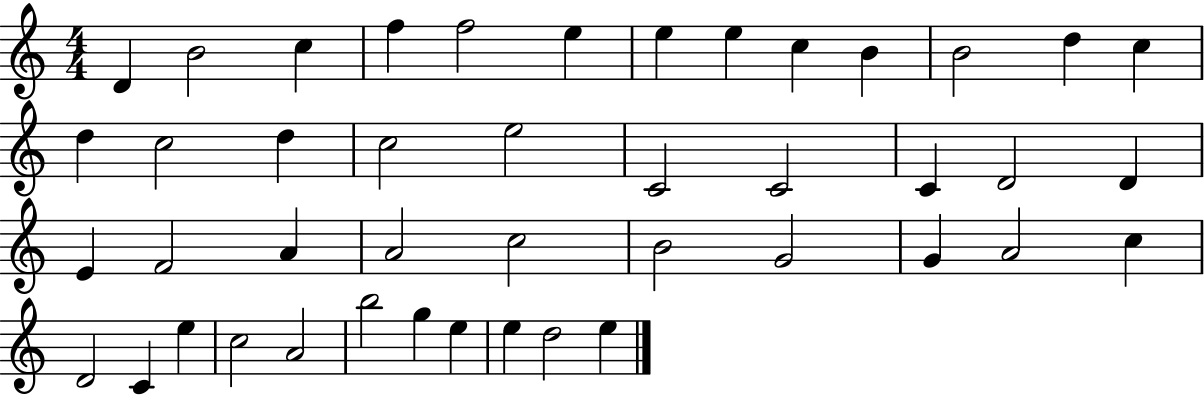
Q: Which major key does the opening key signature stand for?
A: C major